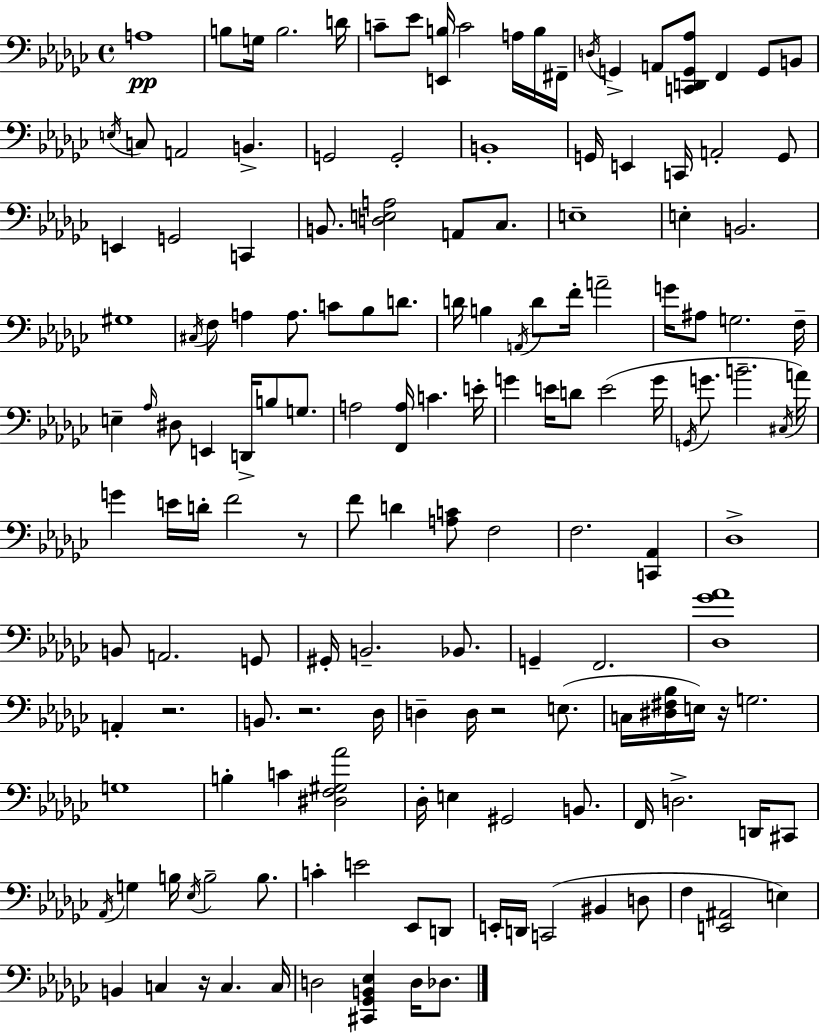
X:1
T:
M:C
L:1/8
K:Ebm clef=bass
!pp!=A,8 | =B, =G,/2 =B,6 =D/2 | !tenuto!=C E [=E,,=B,]/2 =C4 =A,/2 =B,/2 !tenuto!^F,,/2 | {/=D,/2} !accent!=G,,2 =A,, [=C,,=D,,=G,,_A,] F,,2 =G,, =B,, |
{/=E,/2} =C, =A,,4 !accent!=B,,3 | =G,,4 .=G,,4 | .=B,,8 | =G,,/2 =E,,2 =C,,/2 .=A,,4 =G,, |
=E,,2 =G,,4 =C,,2 | =B,,3/2 [=D,=E,=A,]4 =A,, C,3/2 | !tenuto!=E,8 | .=E,2 =B,,6 |
^G,8 | {/^C,/2} F, =A,2 =A,3/2 =C B, =D3/2 | =D/2 =B,2 {/=A,,/2} =D .F/2 !tenuto!=A4 | =G/2 ^A, =G,6 !tenuto!F,/2 |
!tenuto!=E,2 {A,/2} ^D, =E,,2 !accent!=D,,/2 =B, =G,3/2 | =A,4 [F,,=A,]/2 =C3 .=E/2 | =G2 =E/2 =D (=E4 =G/2 | {/=G,,/2} =G3/2 !tenuto!=B6 {/^C,/2} =A/2) |
=G2 =E/2 .=D/2 F4 z | F =D2 [=A,=C] F,4 | F,6 [=C,,A,,]2 | !accent!D,8 |
=B,, =A,,6 =G,, | .^G,,/2 !tenuto!=B,,6 _B,,3/2 | !tenuto!=G,,2 F,,6 | [D,GA]8 |
.=A,,2 z6 | =B,,3/2 z6 D,/2 | !tenuto!=D,2 =D,/2 z4 (=E,3/2 | =C,/2 [^D,^F,B,]/2 =E,/2) z/2 =G,6 |
=G,8 | .=B,2 =C2 [^D,F,^G,A]4 | .D,/2 =E,2 ^G,,4 =B,,3/2 | F,,/2 !accent!=D,6 =D,,/2 ^C,, |
{/A,,/2} =G,2 =B,/2 {/E,/2} !tenuto!=B,4 =B,3/2 | .=C2 =E4 _E,, =D,, | .=E,,/2 =D,,/2 (=C,,4 ^B,,2 =D, | F,2 [=E,,^A,,]4 =E,2) |
=B,,2 =C,2 z/2 =C,3 =C,/2 | =D,4 [^C,,G,,=B,,E,]2 =D,/2 _D,3/2 |]